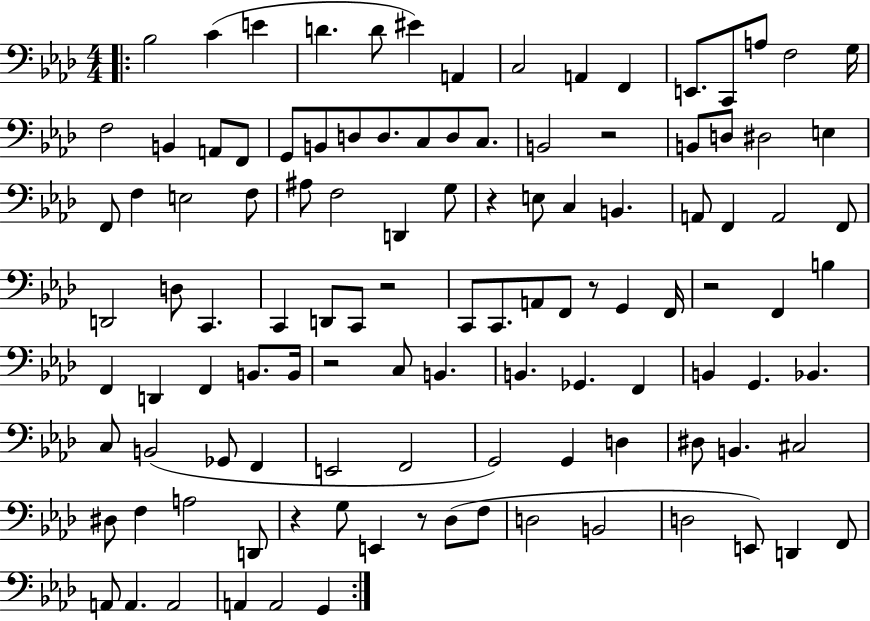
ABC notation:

X:1
T:
M:4/4
L:1/8
K:Ab clef=bass
|: B,4 (C2 =E2 | =D3 =D ^E2) =A,,2 | C,4 =A,,2 F,,2 | =E,,3/2 C,, =A, F,4 G,/2 |
F,4 =B,,2 =A,, F,, | G,, =B,, =D, =D,3/2 C, =D, C,3/2 | =B,,4 z4 | =B,, =D, ^D,4 =E,2 |
F,, F,2 =E,4 F, | ^A, F,4 =D,,2 G, | z2 =E, C,2 =B,,3 | =A,, F,,2 =A,,4 F,, |
=D,,4 =D, C,,3 | C,,2 =D,, C,, z4 | C,, C,,3/2 =A,, F,, z G,,2 F,,/2 | z4 F,,2 =B,2 |
F,,2 =D,,2 F,,2 =B,,3/2 =B,,/2 | z4 C, =B,,3 | =B,,3 _G,,3 F,,2 | =B,,2 G,,3 _B,,3 |
C, (=B,,4 _G,, F,,2 | =E,,4 F,,4 | G,,4) G,,2 =D,2 | ^D, =B,,3 ^C,4 |
^D, F,2 =A,4 =D,, | z2 G, =E,,2 z (D, F, | =D,4 =B,,4 | =D,4 =E,,) =D,,2 F,, |
=A,, =A,,3 =A,,4 | =A,,2 =A,,4 G,,2 :|